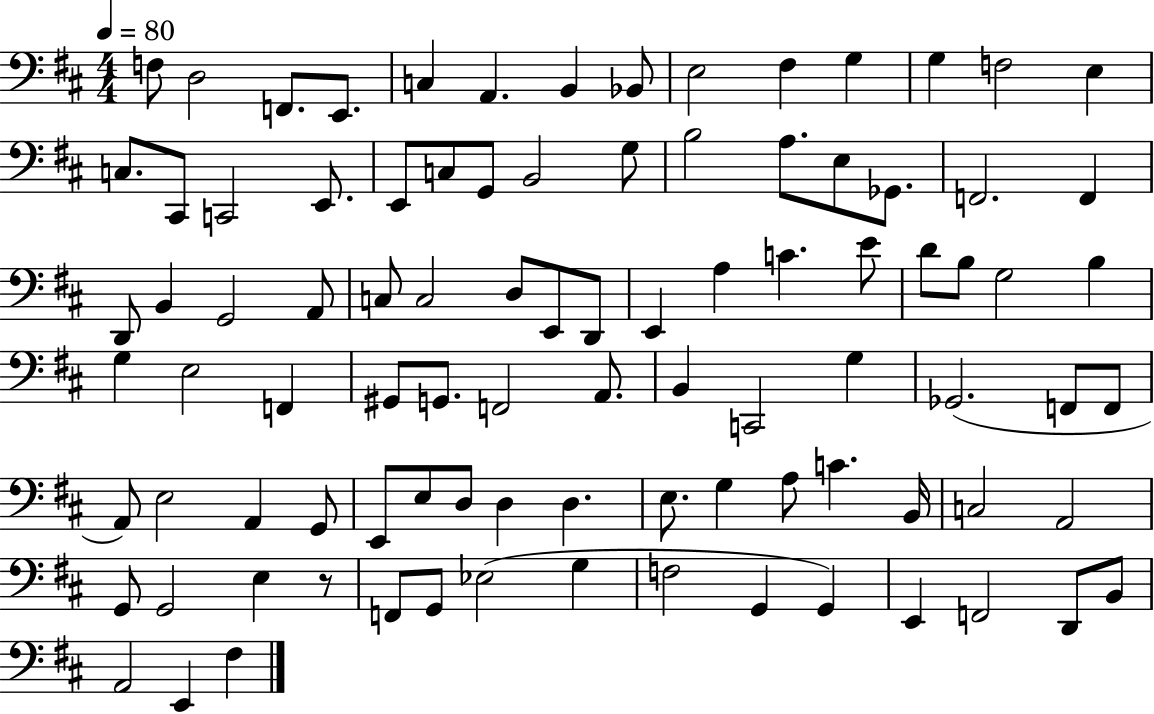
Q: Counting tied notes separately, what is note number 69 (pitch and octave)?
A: E3